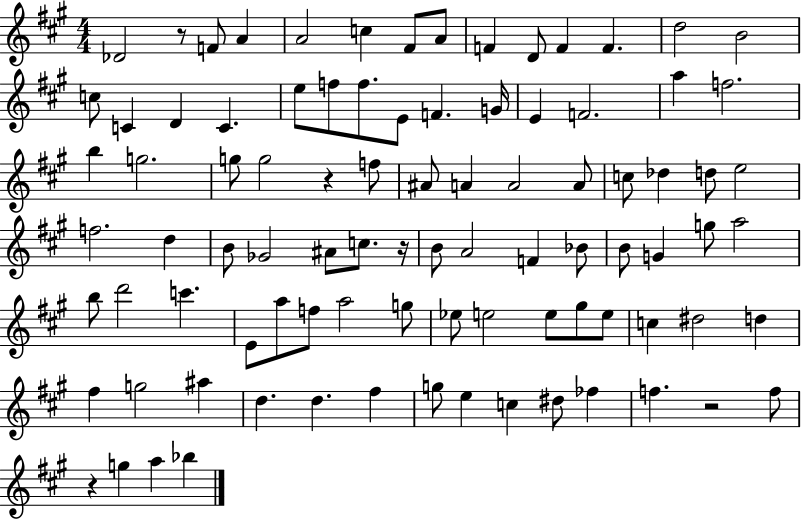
{
  \clef treble
  \numericTimeSignature
  \time 4/4
  \key a \major
  des'2 r8 f'8 a'4 | a'2 c''4 fis'8 a'8 | f'4 d'8 f'4 f'4. | d''2 b'2 | \break c''8 c'4 d'4 c'4. | e''8 f''8 f''8. e'8 f'4. g'16 | e'4 f'2. | a''4 f''2. | \break b''4 g''2. | g''8 g''2 r4 f''8 | ais'8 a'4 a'2 a'8 | c''8 des''4 d''8 e''2 | \break f''2. d''4 | b'8 ges'2 ais'8 c''8. r16 | b'8 a'2 f'4 bes'8 | b'8 g'4 g''8 a''2 | \break b''8 d'''2 c'''4. | e'8 a''8 f''8 a''2 g''8 | ees''8 e''2 e''8 gis''8 e''8 | c''4 dis''2 d''4 | \break fis''4 g''2 ais''4 | d''4. d''4. fis''4 | g''8 e''4 c''4 dis''8 fes''4 | f''4. r2 f''8 | \break r4 g''4 a''4 bes''4 | \bar "|."
}